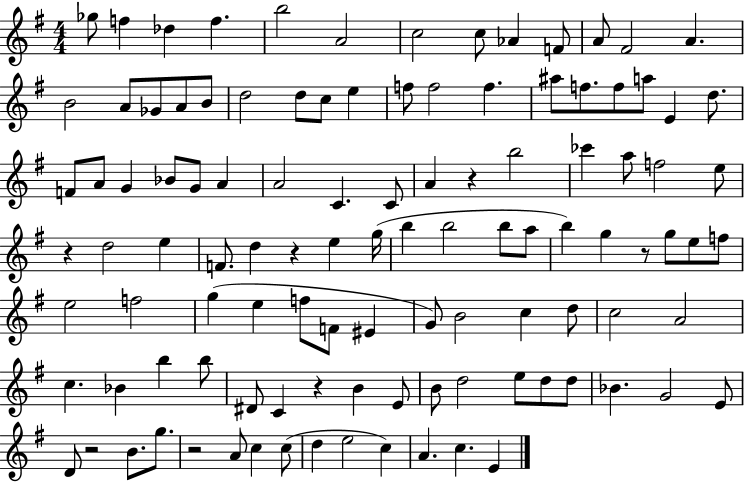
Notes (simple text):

Gb5/e F5/q Db5/q F5/q. B5/h A4/h C5/h C5/e Ab4/q F4/e A4/e F#4/h A4/q. B4/h A4/e Gb4/e A4/e B4/e D5/h D5/e C5/e E5/q F5/e F5/h F5/q. A#5/e F5/e. F5/e A5/e E4/q D5/e. F4/e A4/e G4/q Bb4/e G4/e A4/q A4/h C4/q. C4/e A4/q R/q B5/h Cb6/q A5/e F5/h E5/e R/q D5/h E5/q F4/e. D5/q R/q E5/q G5/s B5/q B5/h B5/e A5/e B5/q G5/q R/e G5/e E5/e F5/e E5/h F5/h G5/q E5/q F5/e F4/e E#4/q G4/e B4/h C5/q D5/e C5/h A4/h C5/q. Bb4/q B5/q B5/e D#4/e C4/q R/q B4/q E4/e B4/e D5/h E5/e D5/e D5/e Bb4/q. G4/h E4/e D4/e R/h B4/e. G5/e. R/h A4/e C5/q C5/e D5/q E5/h C5/q A4/q. C5/q. E4/q